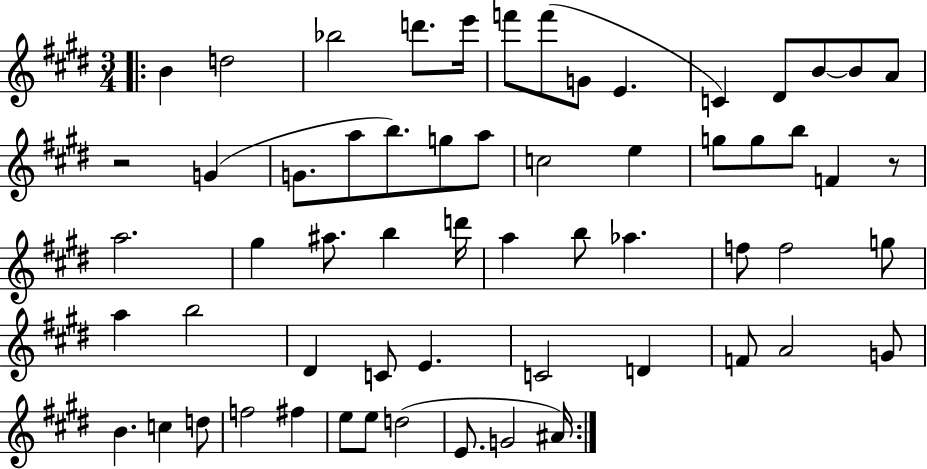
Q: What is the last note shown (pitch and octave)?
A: A#4